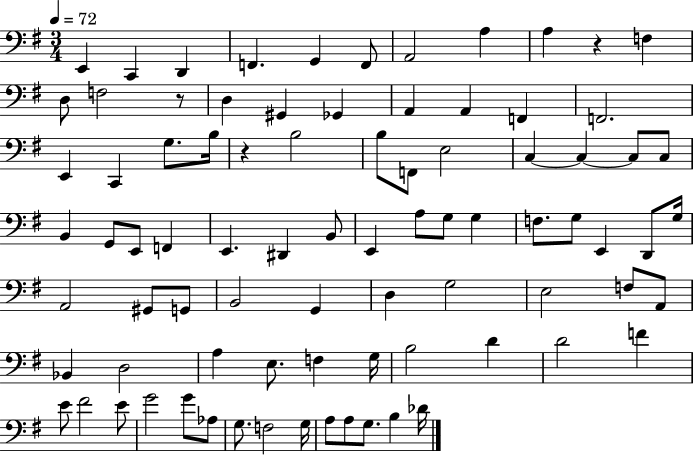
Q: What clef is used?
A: bass